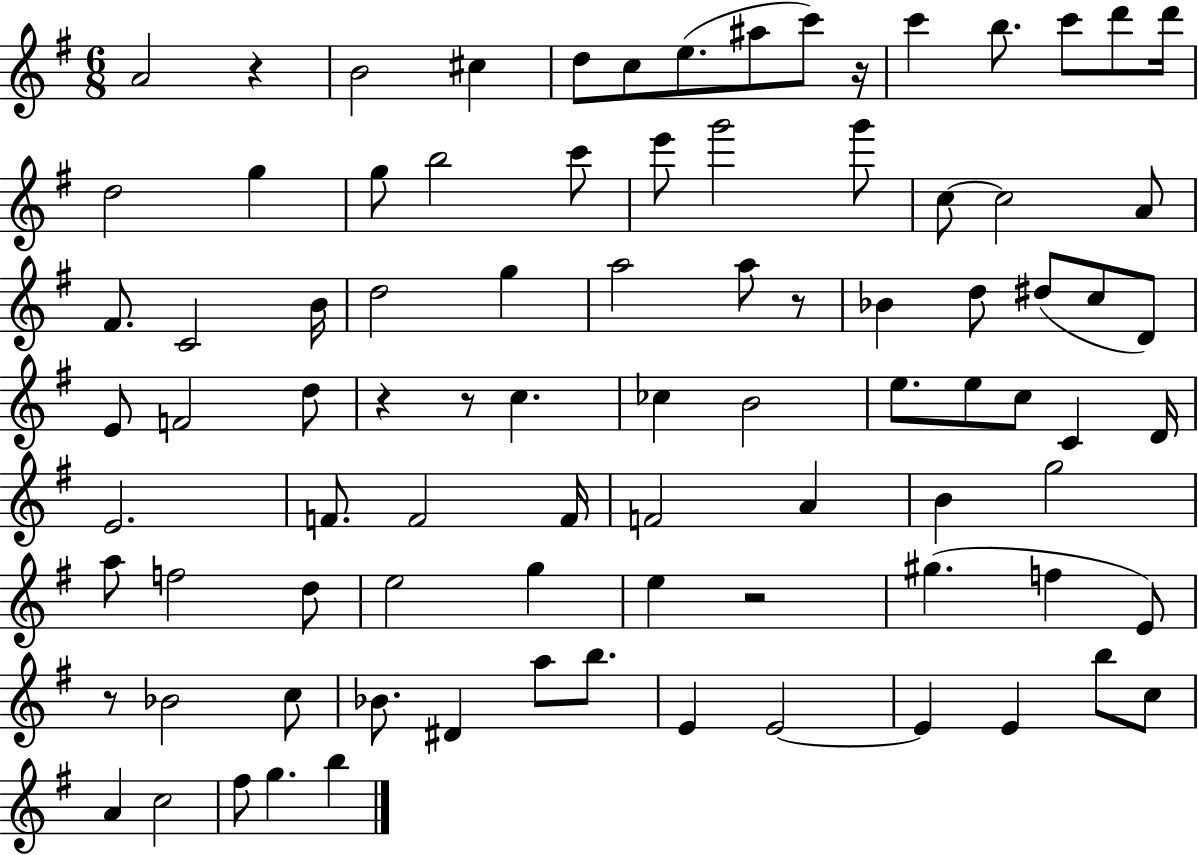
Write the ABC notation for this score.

X:1
T:
M:6/8
L:1/8
K:G
A4 z2 | B4 ^c2 | d c (e3/2 ^a c') z/2 | c'2 b3/2 c' d' d'/2 |
d4 g2 | g b4 c' | e' g'4 g' | c- c4 A |
F3/2 C4 B/2 | d4 g2 | a4 a z | _B2 d (^d c =D) |
E =F4 d | z2 z c3 | _c2 B4 | e3/2 e c C2 D/2 |
E6 | =F3/2 =F4 =F/2 | =F4 A2 | B2 g4 |
a =f4 d | e4 g2 | e2 z4 | (^g3 =f2 E) |
z _B4 c | _B3/2 ^D2 a =b3/2 | E2 E4- | E2 E2 b c |
A2 c4 | f g3 b2 |]